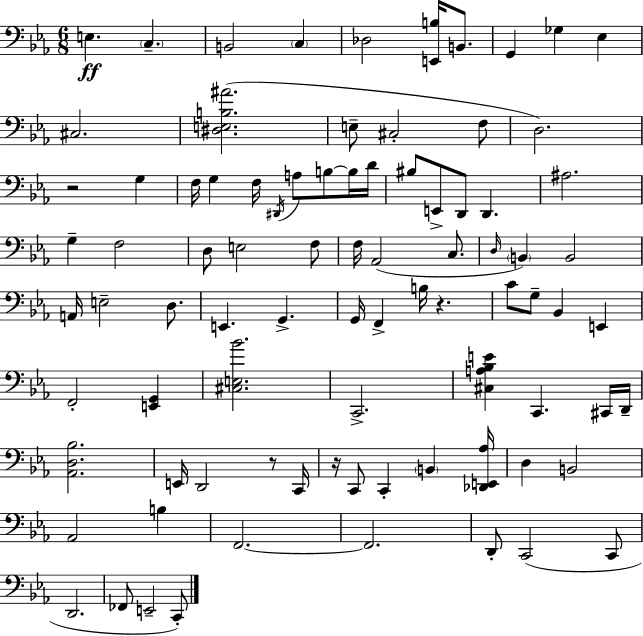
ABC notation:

X:1
T:
M:6/8
L:1/8
K:Eb clef=bass
!ff!=E,3 !tenuto!C,3 | =B,,4 C,2 | _D,4 [=E,,=B,]/2 =B,,3/2 | G,,2 _G,2 E,2 |
^C,6 | ([^D,=E,=B,^A]6 | !tenuto!=E, .^C,4 F, | D,6) |
z4 G,2 | F,/2 G,2 F,/2 {/^D,,/2} =A, =B,- =B,/2 =D/2 | ^B, !accent!=E,, D,, D,,3 | ^A,6 |
!tenuto!G,2 F,4 | D, =E,4 F, | F,/2 (A,,4 C,3/2 | {D,/2} =B,,2) =B,,4 |
=A,,/2 !tenuto!=E,4 D,3/2 | =E,,3 !accent!G,,3 | G,,/2 !accent!F,,2 =B,/2 z3 | C !tenuto!G, B,,2 =E,,2 |
.F,,4 [=E,,G,,]2 | [^C,=E,B]6 | !accent!C,,6 | [^C,=A,B,=E]2 =C,,3 ^C,,/2 !tenuto!D,,/2 |
[A,,D,B,]6 | =E,,/2 D,,4 z C,,/2 | z/2 C,, .C,,2 =B,,2 [_D,,=E,,A,]/2 | D,2 =B,,4 |
A,,4 =B,2 | F,,6- | F,,6 | .D,, (C,,4 C,, |
D,,6 | _F,, !tenuto!=E,,4 .C,,) |]